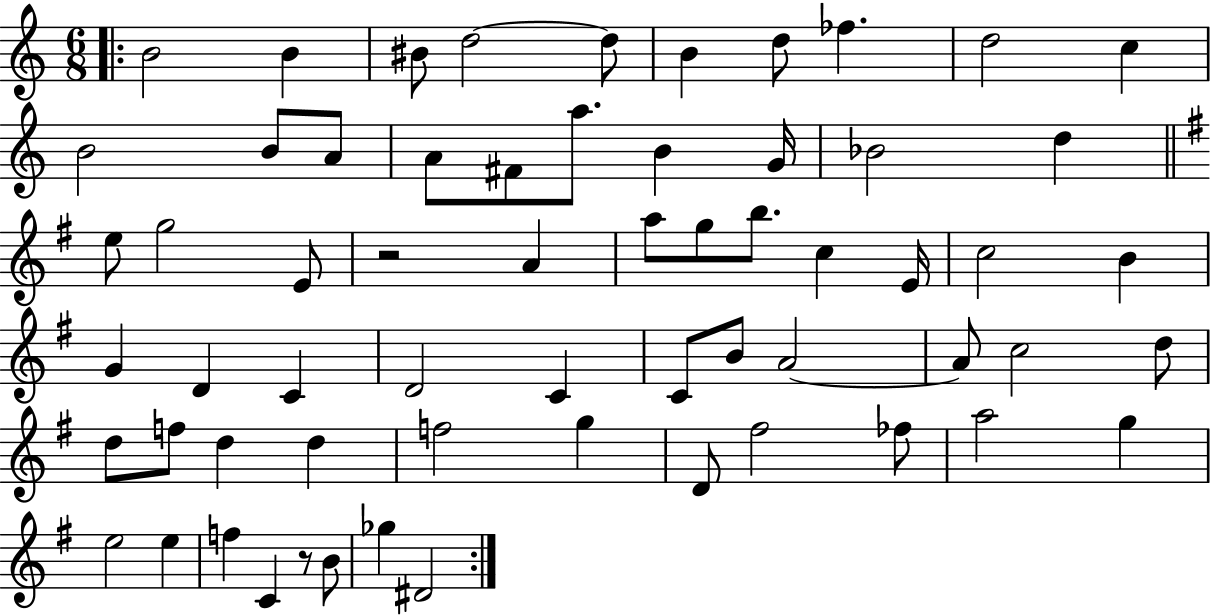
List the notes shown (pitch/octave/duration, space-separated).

B4/h B4/q B#4/e D5/h D5/e B4/q D5/e Fb5/q. D5/h C5/q B4/h B4/e A4/e A4/e F#4/e A5/e. B4/q G4/s Bb4/h D5/q E5/e G5/h E4/e R/h A4/q A5/e G5/e B5/e. C5/q E4/s C5/h B4/q G4/q D4/q C4/q D4/h C4/q C4/e B4/e A4/h A4/e C5/h D5/e D5/e F5/e D5/q D5/q F5/h G5/q D4/e F#5/h Fb5/e A5/h G5/q E5/h E5/q F5/q C4/q R/e B4/e Gb5/q D#4/h